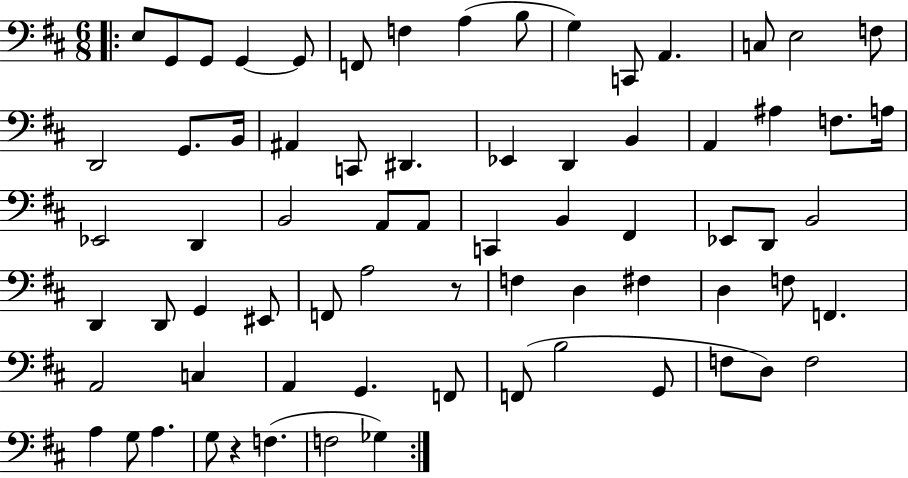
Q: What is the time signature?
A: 6/8